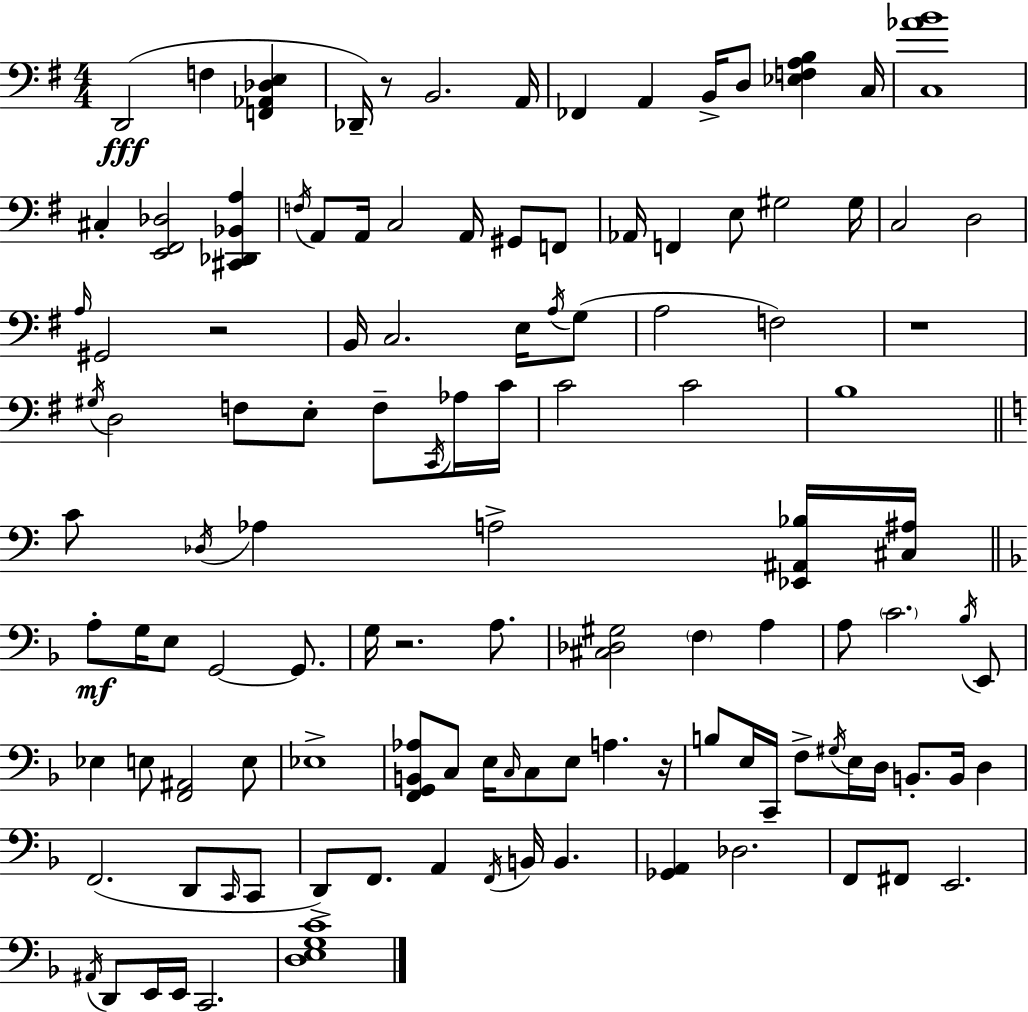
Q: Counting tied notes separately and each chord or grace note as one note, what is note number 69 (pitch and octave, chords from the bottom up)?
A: Bb3